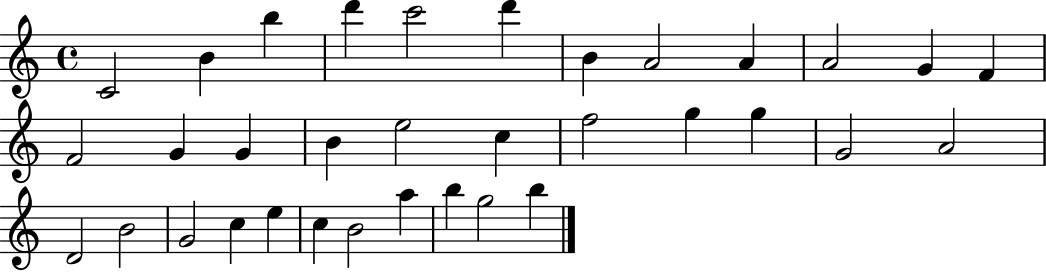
C4/h B4/q B5/q D6/q C6/h D6/q B4/q A4/h A4/q A4/h G4/q F4/q F4/h G4/q G4/q B4/q E5/h C5/q F5/h G5/q G5/q G4/h A4/h D4/h B4/h G4/h C5/q E5/q C5/q B4/h A5/q B5/q G5/h B5/q